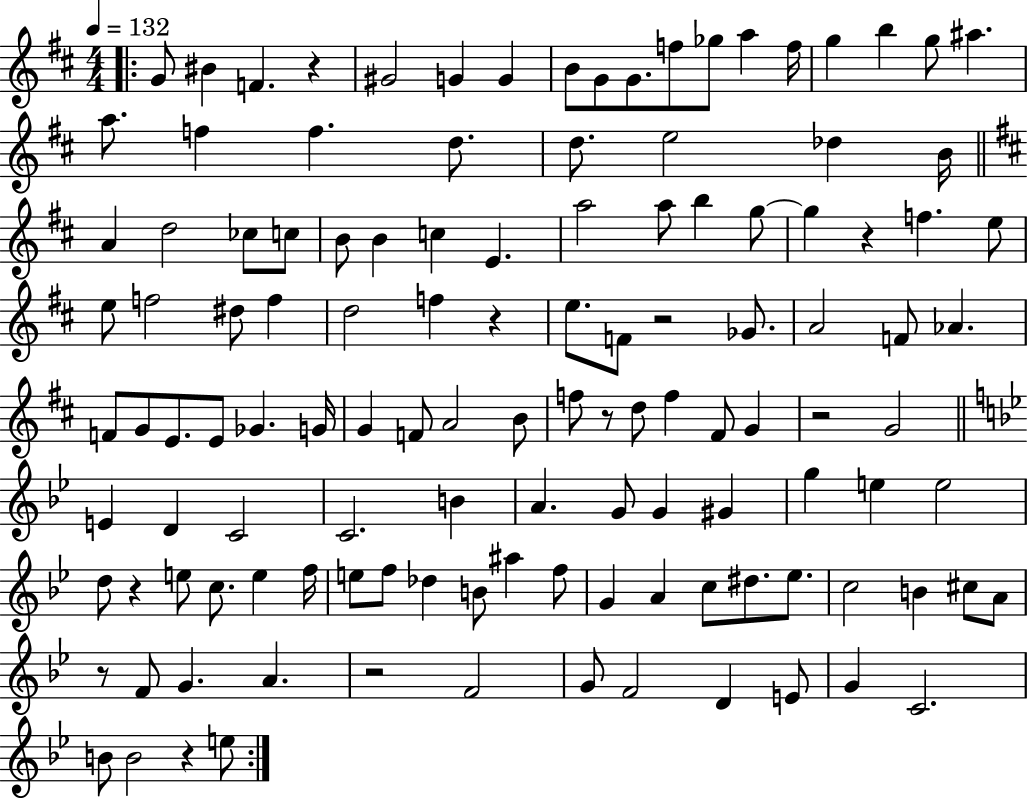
X:1
T:
M:4/4
L:1/8
Q:1/4=132
K:D
|: G ^B2 =F3 z2 | ^G4 =G2 =G2 | B G G3/2 =f _g a2 =f/2 | g2 b2 g ^a3 |
a3/2 =f2 =f3 d3/2 | d3/2 e4 _d2 B/2 ||
K:Bm
A2 d4 _c =c | B B2 =c2 E3 | a4 a b2 g- | g2 z2 =f3 e |
e =f4 ^d =f2 | d4 =f2 z2 | e3/2 =F z4 _G3/2 | A4 =F _A3 |
=F G E3/2 E _G3 =G/2 | G2 =F A4 B | =f z d =f2 ^F G2 | z4 G4 ||
K:Bb
=E2 D2 C4 | C6 =B2 | A3 G G2 ^G2 | g2 =e2 =e4 |
d z2 =e c3/2 =e2 f/2 | =e f _d2 =B ^a2 f | G2 A2 c ^d3/2 e3/2 | c4 =B2 ^c A |
z F G3 A3 | z4 F4 | G F4 D2 =E | G2 C6 |
=B =B4 z2 =e :|